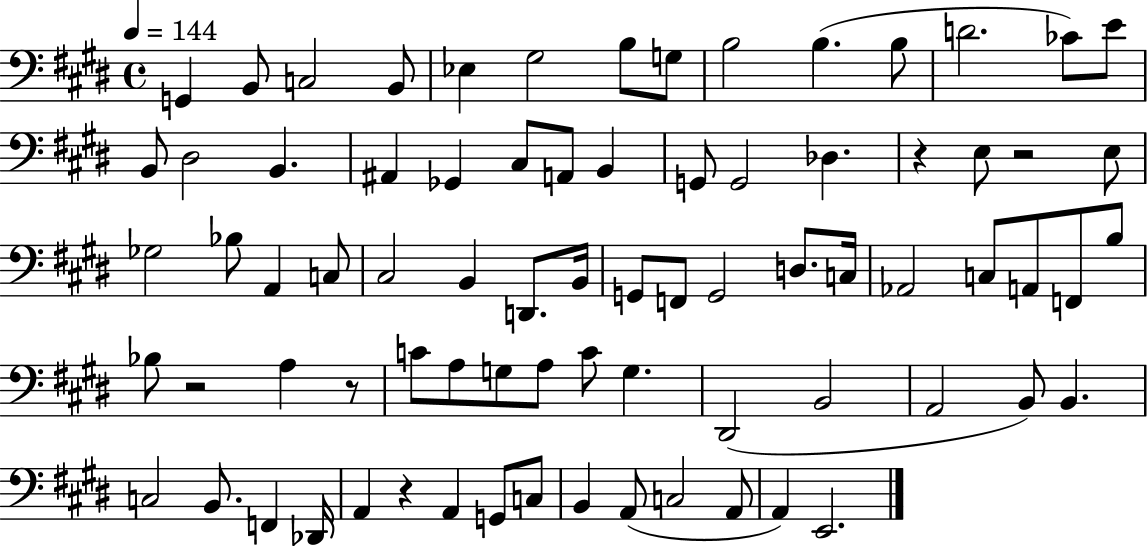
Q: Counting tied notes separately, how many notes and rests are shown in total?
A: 77